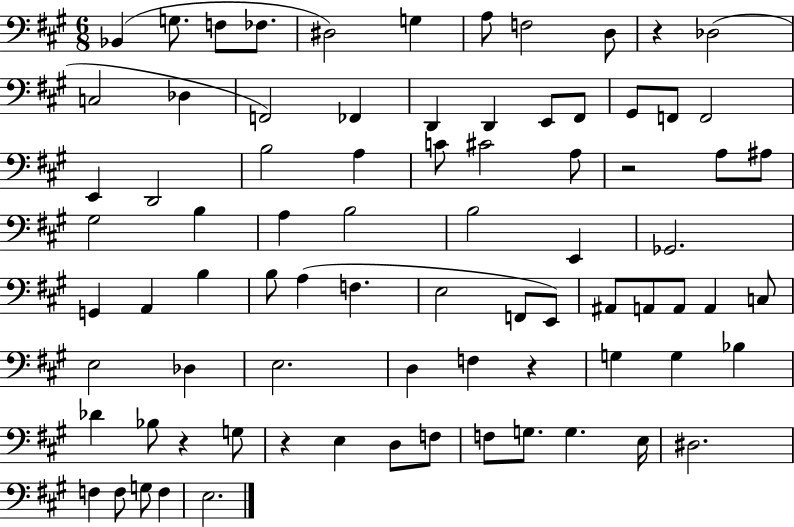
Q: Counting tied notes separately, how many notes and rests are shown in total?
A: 80